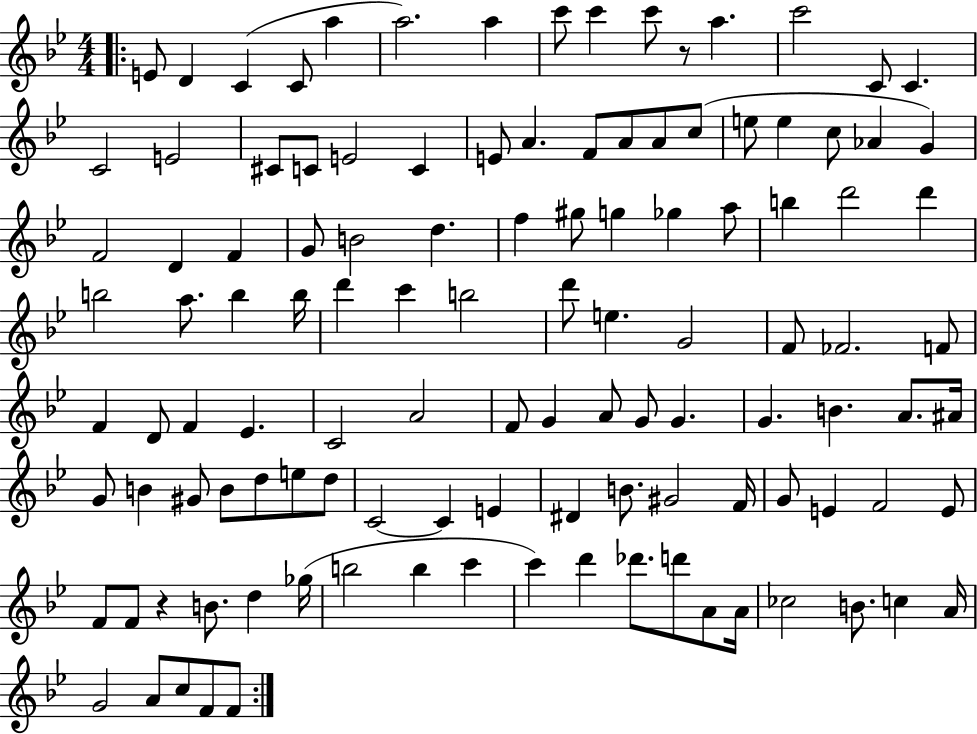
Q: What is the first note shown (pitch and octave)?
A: E4